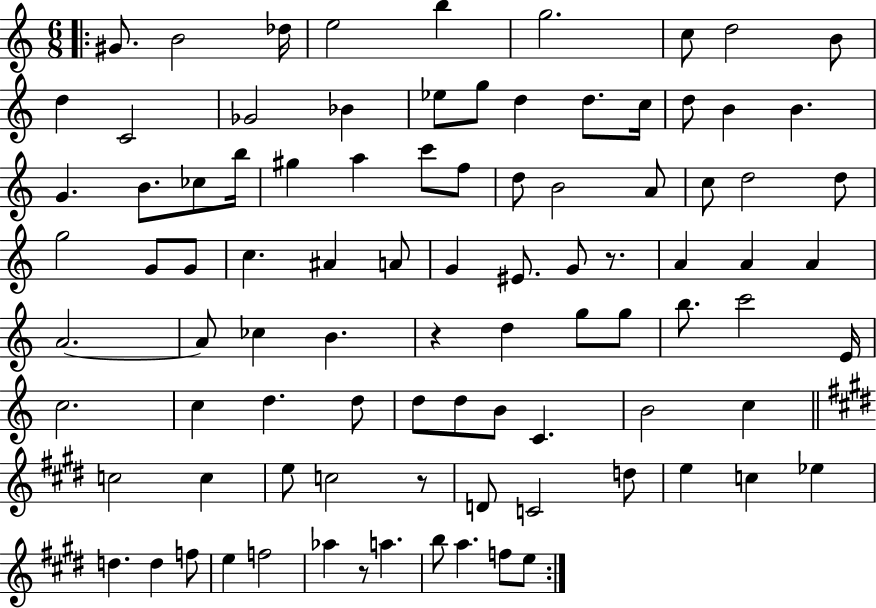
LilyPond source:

{
  \clef treble
  \numericTimeSignature
  \time 6/8
  \key c \major
  \repeat volta 2 { \bar ".|:" gis'8. b'2 des''16 | e''2 b''4 | g''2. | c''8 d''2 b'8 | \break d''4 c'2 | ges'2 bes'4 | ees''8 g''8 d''4 d''8. c''16 | d''8 b'4 b'4. | \break g'4. b'8. ces''8 b''16 | gis''4 a''4 c'''8 f''8 | d''8 b'2 a'8 | c''8 d''2 d''8 | \break g''2 g'8 g'8 | c''4. ais'4 a'8 | g'4 eis'8. g'8 r8. | a'4 a'4 a'4 | \break a'2.~ | a'8 ces''4 b'4. | r4 d''4 g''8 g''8 | b''8. c'''2 e'16 | \break c''2. | c''4 d''4. d''8 | d''8 d''8 b'8 c'4. | b'2 c''4 | \break \bar "||" \break \key e \major c''2 c''4 | e''8 c''2 r8 | d'8 c'2 d''8 | e''4 c''4 ees''4 | \break d''4. d''4 f''8 | e''4 f''2 | aes''4 r8 a''4. | b''8 a''4. f''8 e''8 | \break }
}